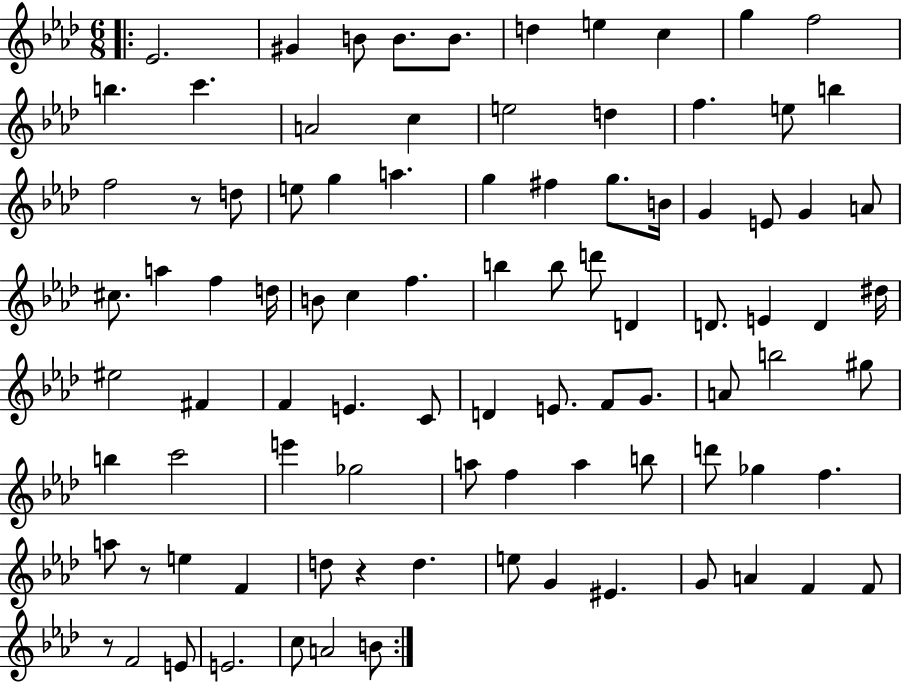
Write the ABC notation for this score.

X:1
T:
M:6/8
L:1/8
K:Ab
|: E6 | ^G2 =B =B3/2 =B3/2 | =d2 =e2 c2 | g2 f4 |
=b3 c'3 | =A4 c2 | =e4 =d2 | f3 =e =b2 |
f4 z =d | =e g2 =a3 | g2 ^f2 g3/2 =B/2 | G2 =E G2 =A |
^c3/2 =a2 f2 =d/2 | =B c2 f3 | =b2 =b =d' =D2 | =D3/2 =E2 =D2 ^d/2 |
^e4 ^F2 | F2 =E3 C | =D2 =E3/2 F G3/2 | =A =b4 ^g |
=b2 c'4 | =e'2 _g4 | =a f2 =a2 =b | =d' _g2 f3 |
=a z =e2 F2 | =d z2 =d3 | =e G2 ^E3 | G =A2 F2 F |
z F4 =E | =E6 | c =A4 =B :|